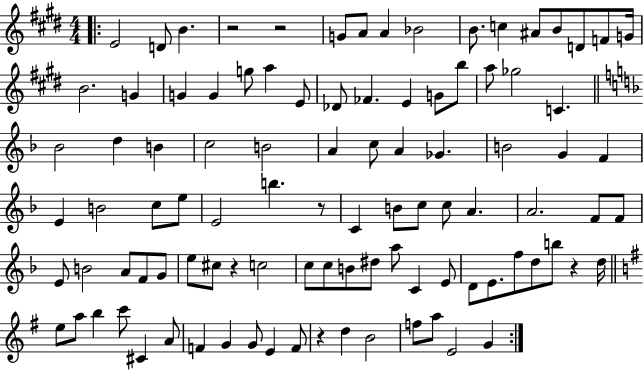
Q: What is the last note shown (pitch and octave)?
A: G4